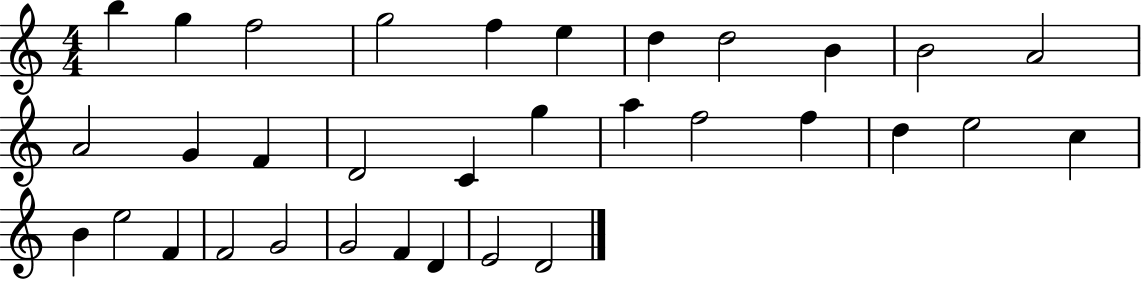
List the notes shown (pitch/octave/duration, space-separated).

B5/q G5/q F5/h G5/h F5/q E5/q D5/q D5/h B4/q B4/h A4/h A4/h G4/q F4/q D4/h C4/q G5/q A5/q F5/h F5/q D5/q E5/h C5/q B4/q E5/h F4/q F4/h G4/h G4/h F4/q D4/q E4/h D4/h